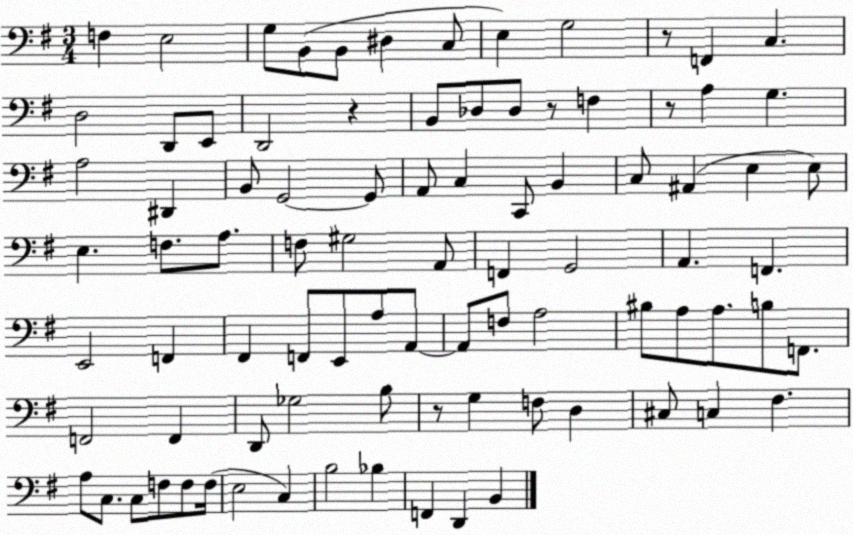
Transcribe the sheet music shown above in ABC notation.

X:1
T:
M:3/4
L:1/8
K:G clef=bass
=F,2 E,4 | G, (B,, B,, ^D,2 C, | E,2) G,4 | z =F,,2 C,3 |
D,4 D,, E,, | D,,4 z2 | B,, _D, _D, z =F,2 | z A,2 G,3 |
A,4 ^D,,2 | B,, G,,4- G,, | A,, C,2 C,, B,,2 | C, (^A,,2 E,2 E,) |
E,3 =F,3/2 A,3/2 | =F, ^G,4 A,, | =F,,2 G,,4 | A,,3 =F,,3 |
E,,4 =F,,2 | F,,2 =F,, E,, A, A,,- | A,, =F, A,4 | ^B, A, A,3/2 =B, =F,,3/2 |
=F,,4 =F,,2 | D,, _G,4 B, | z G,2 =F, D,2 | ^C, =C,2 F,3 |
A, C,3/2 C, =F, =F, (=F,/2 | E,4 C,2) | B,4 _B,2 | =F,,2 D,,2 B,,2 |]